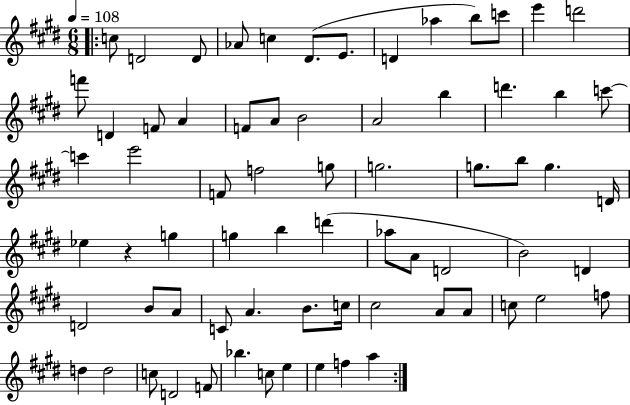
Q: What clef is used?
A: treble